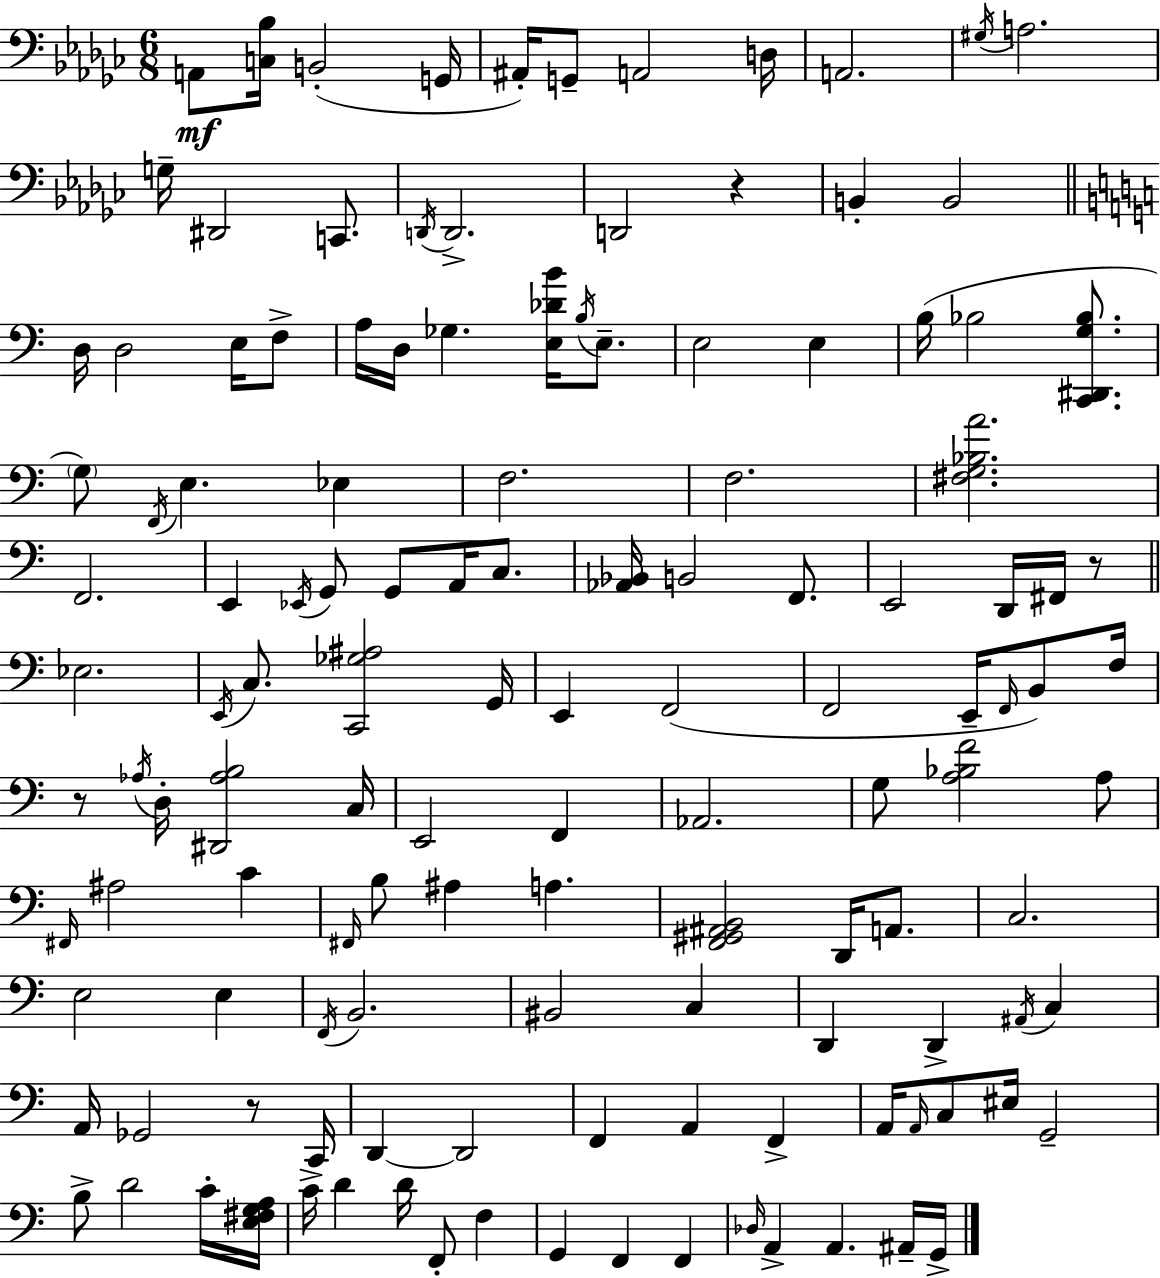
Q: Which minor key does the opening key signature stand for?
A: Eb minor